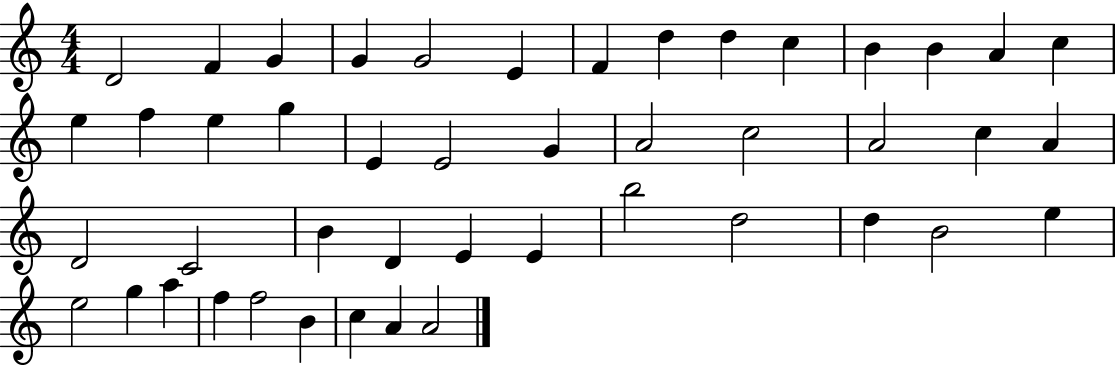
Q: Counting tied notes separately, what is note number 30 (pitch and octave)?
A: D4